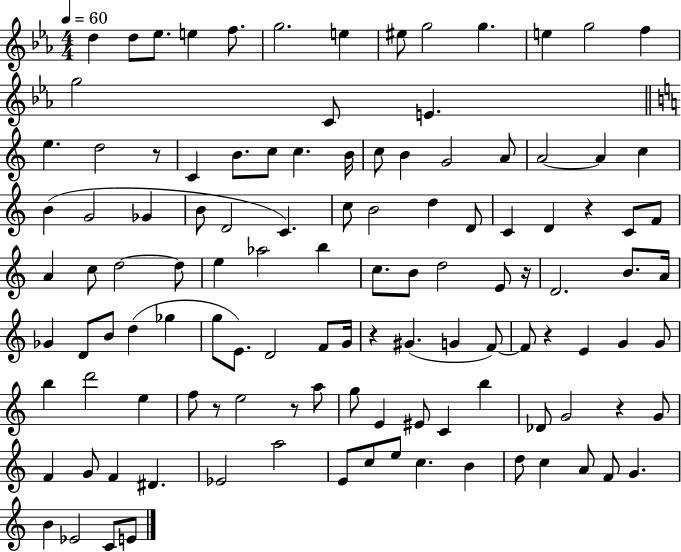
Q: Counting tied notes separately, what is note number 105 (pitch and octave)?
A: G4